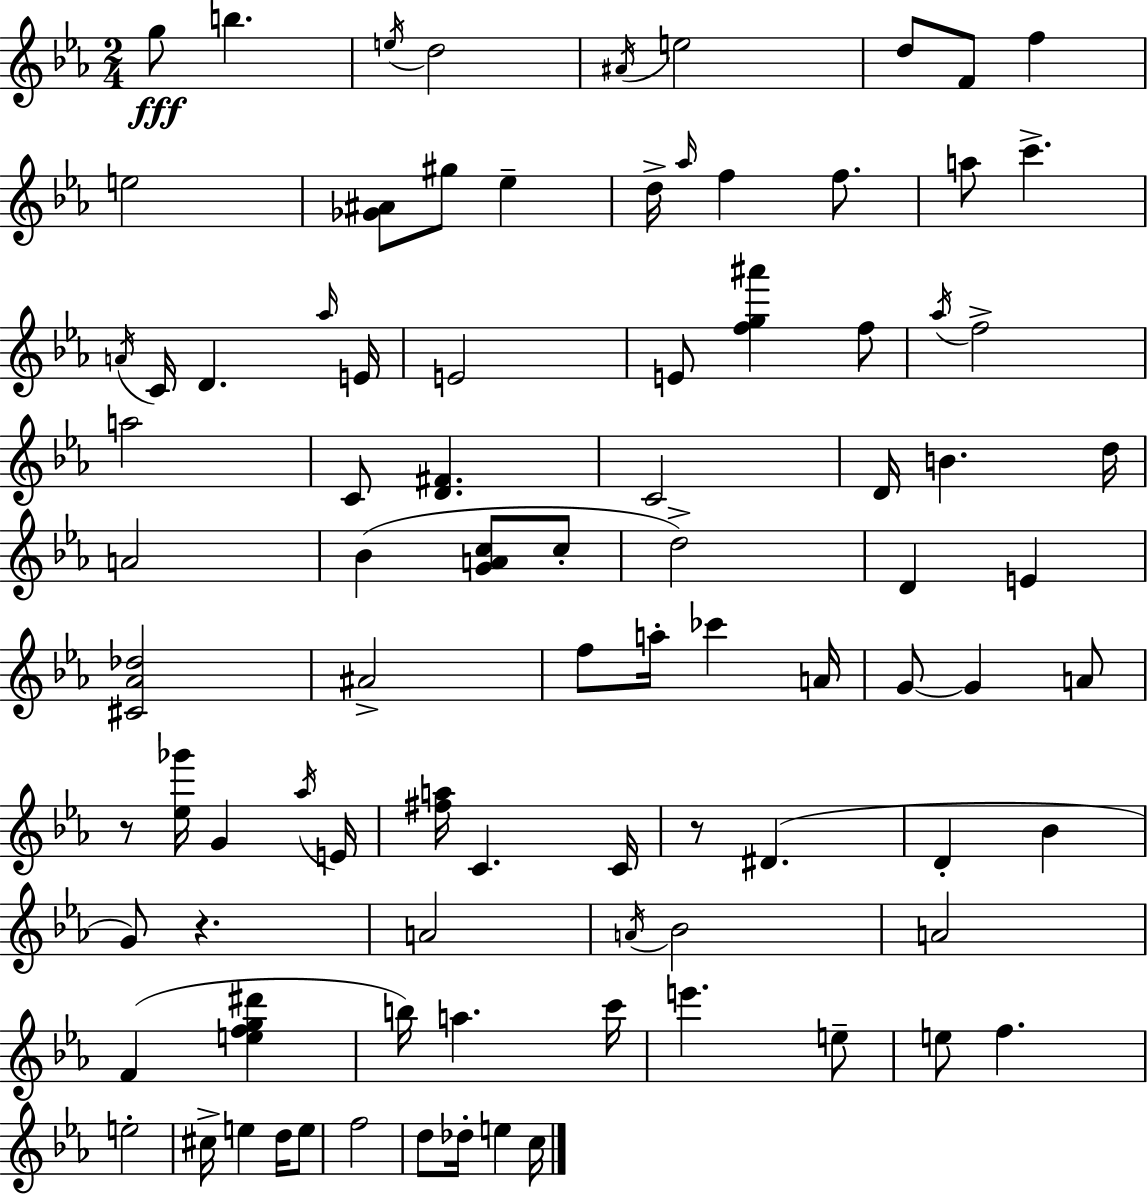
G5/e B5/q. {E5/s} D5/h {A#4/s} E5/h D5/e F4/e F5/q E5/h [Gb4,A#4]/e G#5/e Eb5/q D5/s {Ab5/s} F5/q F5/e. A5/e C6/q. {A4/s} C4/s D4/q. {Ab5/s} E4/s E4/h E4/e [F5,G5,A#6]/q F5/e {Ab5/s} F5/h A5/h C4/e [D4,F#4]/q. C4/h D4/s B4/q. D5/s A4/h Bb4/q [G4,A4,C5]/e C5/e D5/h D4/q E4/q [C#4,Ab4,Db5]/h A#4/h F5/e A5/s Cb6/q A4/s G4/e G4/q A4/e R/e [Eb5,Gb6]/s G4/q {Ab5/s} E4/s [F#5,A5]/s C4/q. C4/s R/e D#4/q. D4/q Bb4/q G4/e R/q. A4/h {A4/s} Bb4/h A4/h F4/q [E5,F5,G5,D#6]/q B5/s A5/q. C6/s E6/q. E5/e E5/e F5/q. E5/h C#5/s E5/q D5/s E5/e F5/h D5/e Db5/s E5/q C5/s